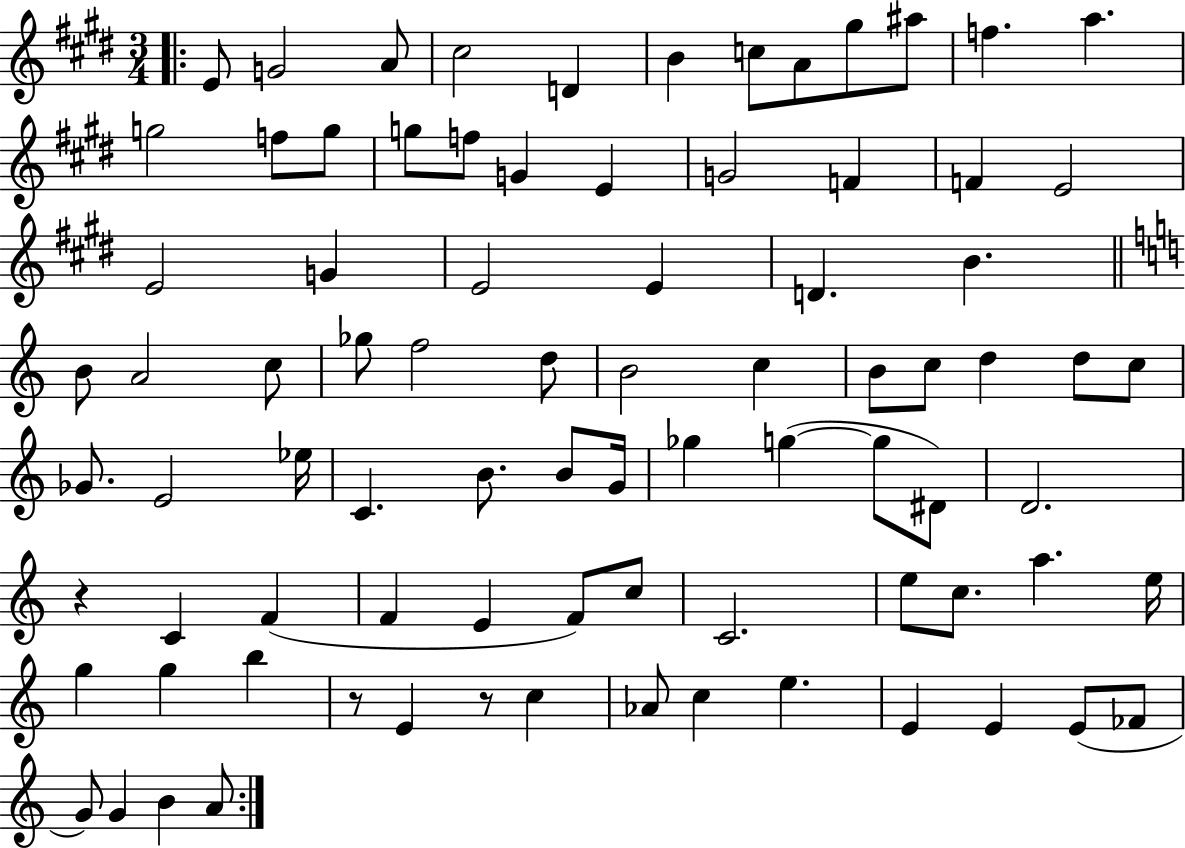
E4/e G4/h A4/e C#5/h D4/q B4/q C5/e A4/e G#5/e A#5/e F5/q. A5/q. G5/h F5/e G5/e G5/e F5/e G4/q E4/q G4/h F4/q F4/q E4/h E4/h G4/q E4/h E4/q D4/q. B4/q. B4/e A4/h C5/e Gb5/e F5/h D5/e B4/h C5/q B4/e C5/e D5/q D5/e C5/e Gb4/e. E4/h Eb5/s C4/q. B4/e. B4/e G4/s Gb5/q G5/q G5/e D#4/e D4/h. R/q C4/q F4/q F4/q E4/q F4/e C5/e C4/h. E5/e C5/e. A5/q. E5/s G5/q G5/q B5/q R/e E4/q R/e C5/q Ab4/e C5/q E5/q. E4/q E4/q E4/e Fb4/e G4/e G4/q B4/q A4/e